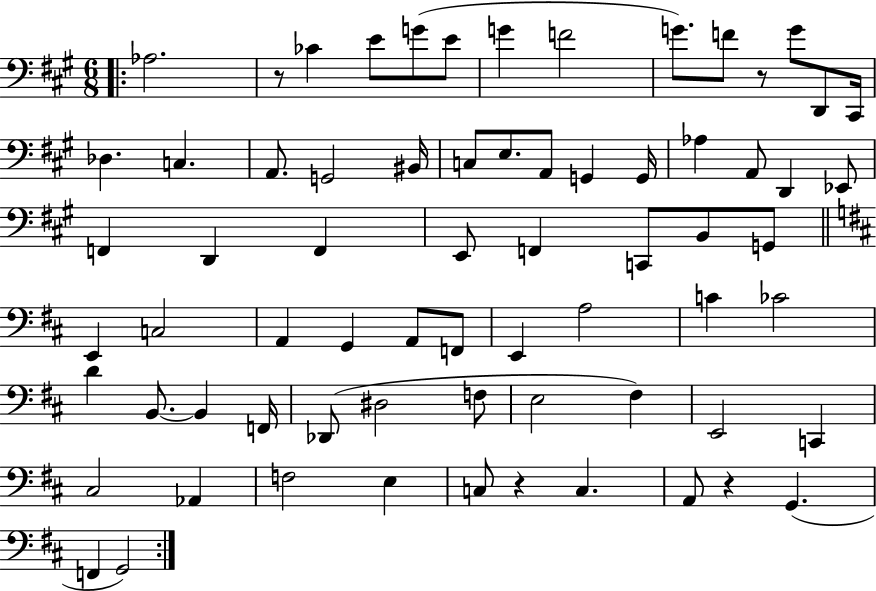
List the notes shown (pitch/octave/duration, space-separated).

Ab3/h. R/e Cb4/q E4/e G4/e E4/e G4/q F4/h G4/e. F4/e R/e G4/e D2/e C#2/s Db3/q. C3/q. A2/e. G2/h B#2/s C3/e E3/e. A2/e G2/q G2/s Ab3/q A2/e D2/q Eb2/e F2/q D2/q F2/q E2/e F2/q C2/e B2/e G2/e E2/q C3/h A2/q G2/q A2/e F2/e E2/q A3/h C4/q Cb4/h D4/q B2/e. B2/q F2/s Db2/e D#3/h F3/e E3/h F#3/q E2/h C2/q C#3/h Ab2/q F3/h E3/q C3/e R/q C3/q. A2/e R/q G2/q. F2/q G2/h